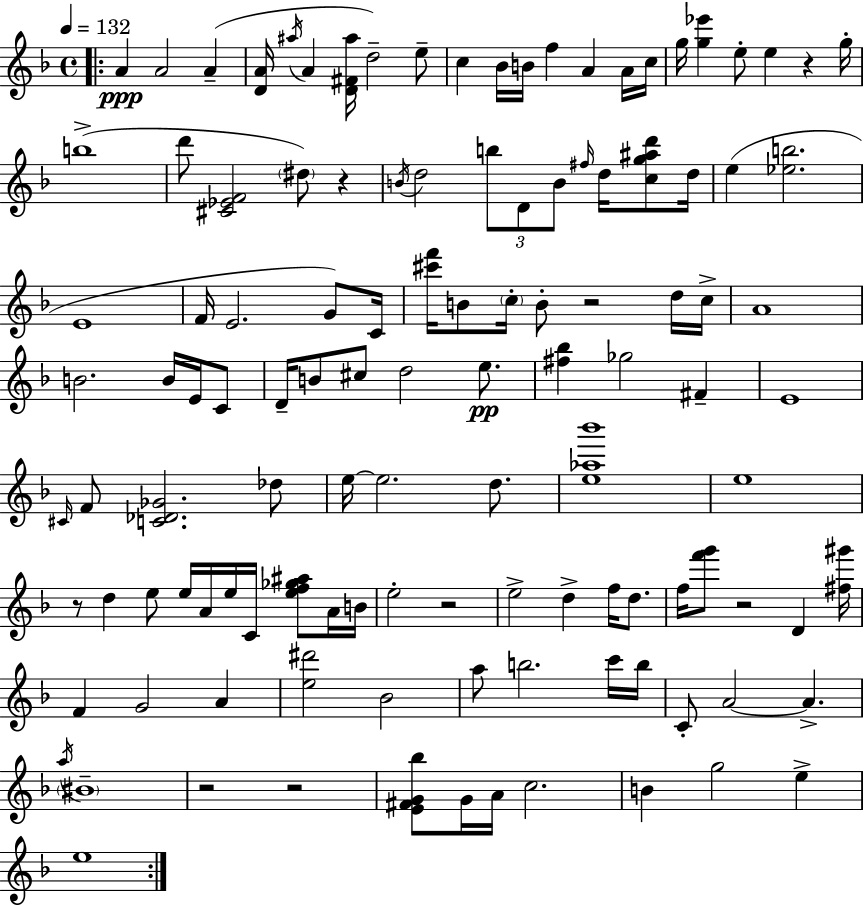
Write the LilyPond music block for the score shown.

{
  \clef treble
  \time 4/4
  \defaultTimeSignature
  \key d \minor
  \tempo 4 = 132
  \repeat volta 2 { \bar ".|:" a'4\ppp a'2 a'4--( | <d' a'>16 \acciaccatura { ais''16 } a'4 <d' fis' ais''>16 d''2--) e''8-- | c''4 bes'16 b'16 f''4 a'4 a'16 c''16 | g''16 <g'' ees'''>4 e''8-. e''4 r4 g''16-. | \break b''1->( | d'''8 <cis' ees' f'>2 \parenthesize dis''8) r4 | \acciaccatura { b'16 } d''2 \tuplet 3/2 { b''8 d'8 b'8 } \grace { fis''16 } d''16 <c'' g'' ais'' d'''>8 d''16 | e''4( <ees'' b''>2. | \break e'1 | f'16 e'2. g'8) c'16 | <cis''' f'''>16 b'8 \parenthesize c''16-. b'8-. r2 d''16 c''16-> | a'1 | \break b'2. b'16 e'16 c'8 | d'16-- b'8 cis''8 d''2 e''8.\pp | <fis'' bes''>4 ges''2 fis'4-- | e'1 | \break \grace { cis'16 } f'8 <c' des' ges'>2. des''8 | e''16~ e''2. d''8. | <e'' aes'' bes'''>1 | e''1 | \break r8 d''4 e''8 e''16 a'16 e''16 c'16 <e'' f'' ges'' ais''>8 a'16 b'16 | e''2-. r2 | e''2-> d''4-> f''16 d''8. | f''16 <f''' g'''>8 r2 d'4 <fis'' gis'''>16 | \break f'4 g'2 a'4 | <e'' dis'''>2 bes'2 | a''8 b''2. c'''16 b''16 | c'8-. a'2~ a'4.-> | \break \acciaccatura { a''16 } \parenthesize bis'1-- | r2 r2 | <e' fis' g' bes''>8 g'16 a'16 c''2. | b'4 g''2 e''4-> | \break e''1 | }
}